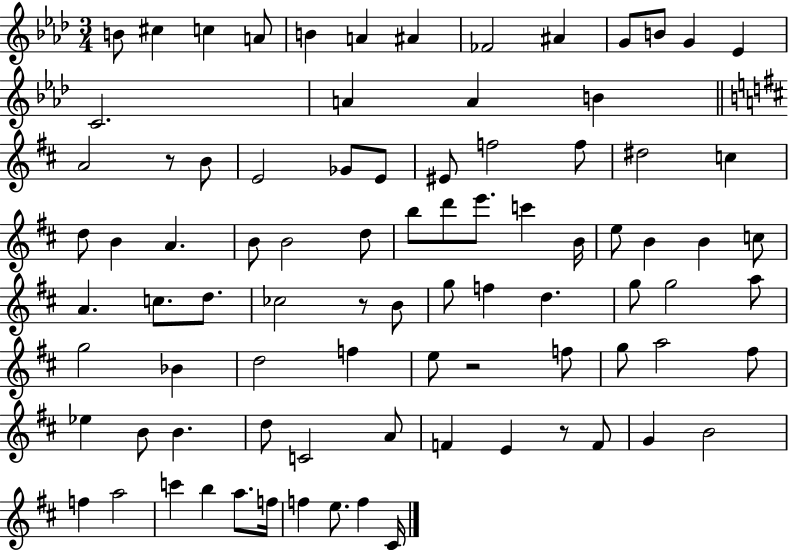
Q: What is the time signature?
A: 3/4